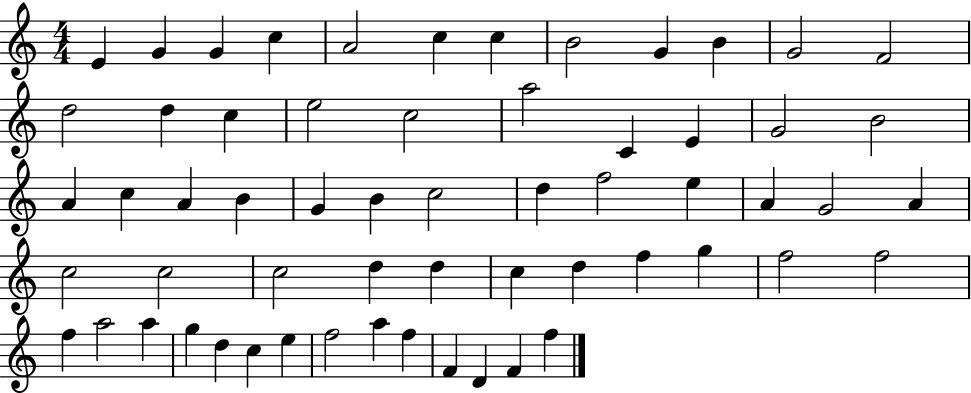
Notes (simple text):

E4/q G4/q G4/q C5/q A4/h C5/q C5/q B4/h G4/q B4/q G4/h F4/h D5/h D5/q C5/q E5/h C5/h A5/h C4/q E4/q G4/h B4/h A4/q C5/q A4/q B4/q G4/q B4/q C5/h D5/q F5/h E5/q A4/q G4/h A4/q C5/h C5/h C5/h D5/q D5/q C5/q D5/q F5/q G5/q F5/h F5/h F5/q A5/h A5/q G5/q D5/q C5/q E5/q F5/h A5/q F5/q F4/q D4/q F4/q F5/q